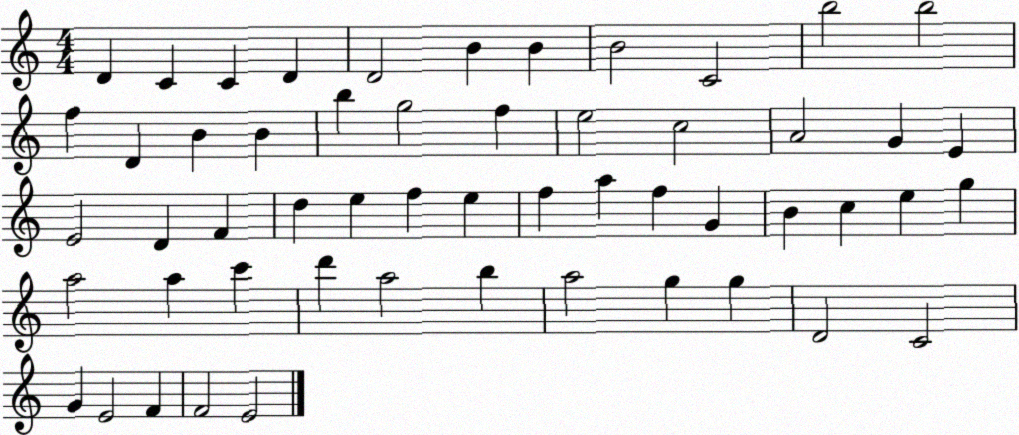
X:1
T:
M:4/4
L:1/8
K:C
D2 C2 C2 D2 | D4 B2 B2 | B4 C4 | b4 b4 |
f2 D2 B2 B2 | b2 g4 f2 | e4 c4 | A4 G2 E2 |
E4 D2 F2 | d2 e2 f2 e2 | f2 a2 f2 G2 | B2 c2 e2 g2 |
a4 a2 c'2 | d'2 a4 b2 | a4 g2 g2 | D4 C4 |
G2 E4 F2 | F4 E4 |]